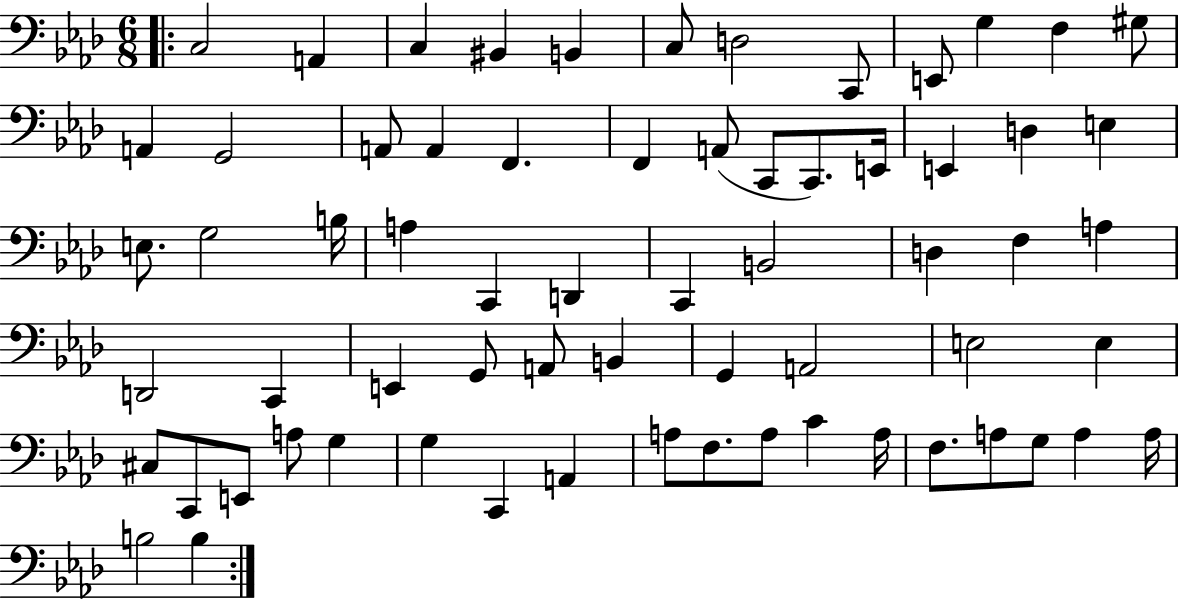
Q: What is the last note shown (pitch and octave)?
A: B3